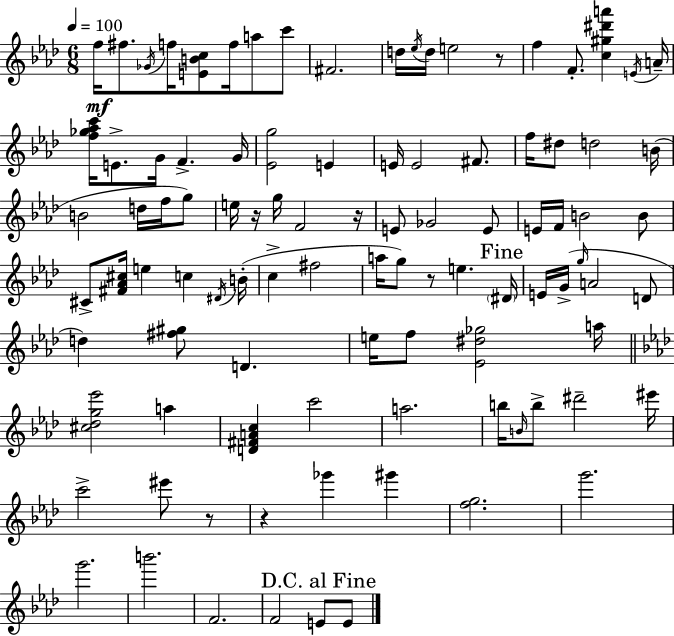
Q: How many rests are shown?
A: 6